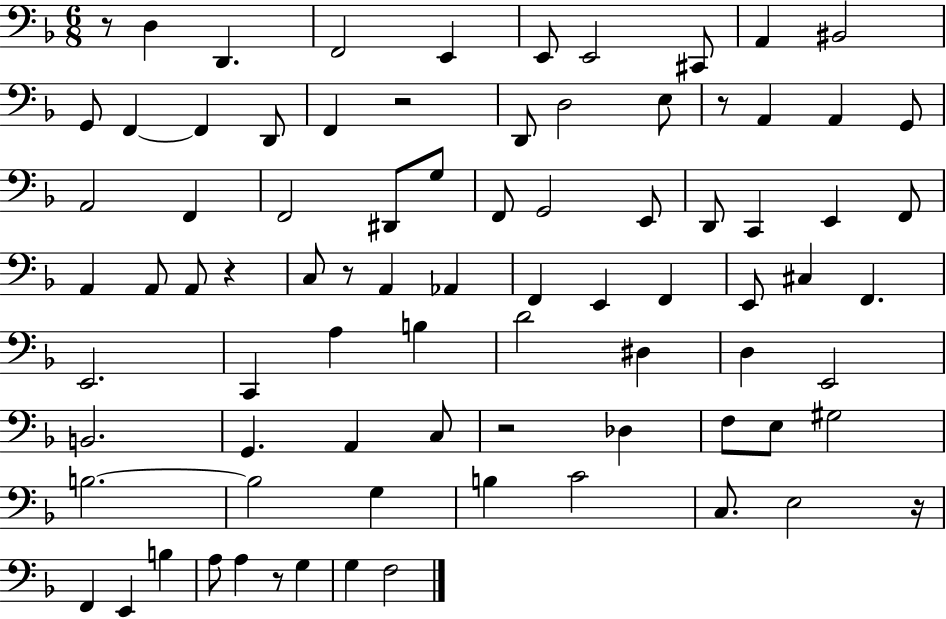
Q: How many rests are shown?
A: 8